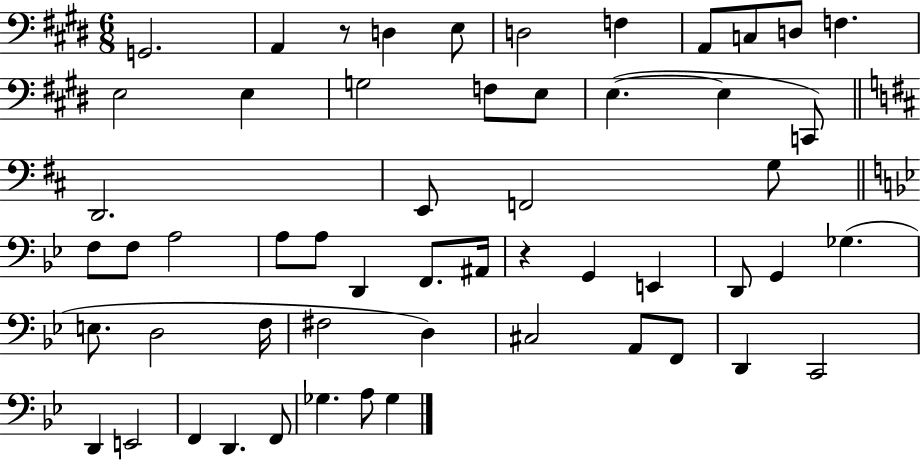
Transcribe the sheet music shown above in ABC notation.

X:1
T:
M:6/8
L:1/8
K:E clef=bass
=G,,6 | A,,2 z =D,2 E, | =D,4 =F,2 | A,, =C, =D, =F,3 |
E,4 E,2 | =G,4 =F, E, | (E,3- E,2 =C,,) ||
K:D clef=bass
D,,6 | E,, =F,,4 G, ||
K:Bb clef=bass
F, F, A,4 | A, A, D,,2 F,,3/2 ^A,,/2 | z2 G,,2 =E,,2 | D,, G,,2 (_G,3 |
=E,3/2 D,4 F,/2 | ^F,4 D,2) | ^C,4 A,, F,, | D,,2 C,,4 |
D,,2 =E,,4 | F,,2 D,,3 F,, | _G,3 A, _G,2 |]